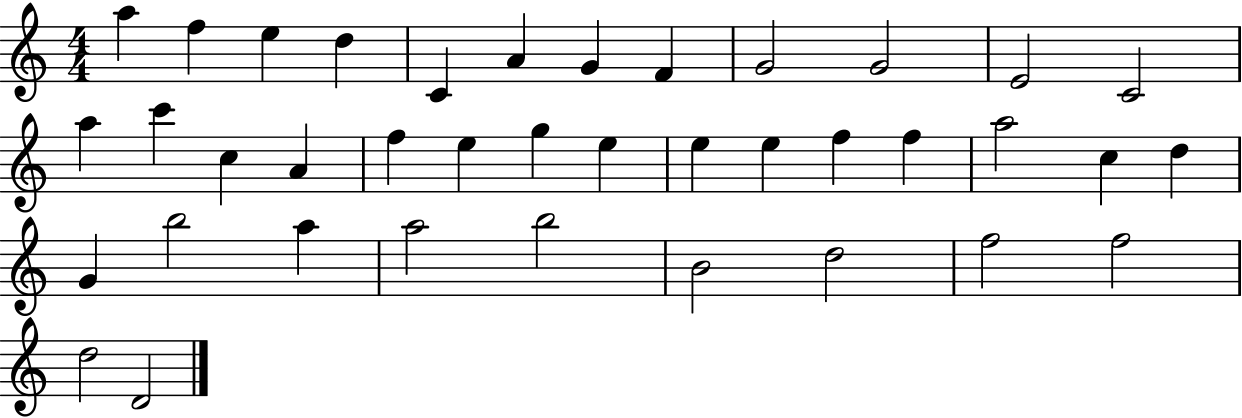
{
  \clef treble
  \numericTimeSignature
  \time 4/4
  \key c \major
  a''4 f''4 e''4 d''4 | c'4 a'4 g'4 f'4 | g'2 g'2 | e'2 c'2 | \break a''4 c'''4 c''4 a'4 | f''4 e''4 g''4 e''4 | e''4 e''4 f''4 f''4 | a''2 c''4 d''4 | \break g'4 b''2 a''4 | a''2 b''2 | b'2 d''2 | f''2 f''2 | \break d''2 d'2 | \bar "|."
}